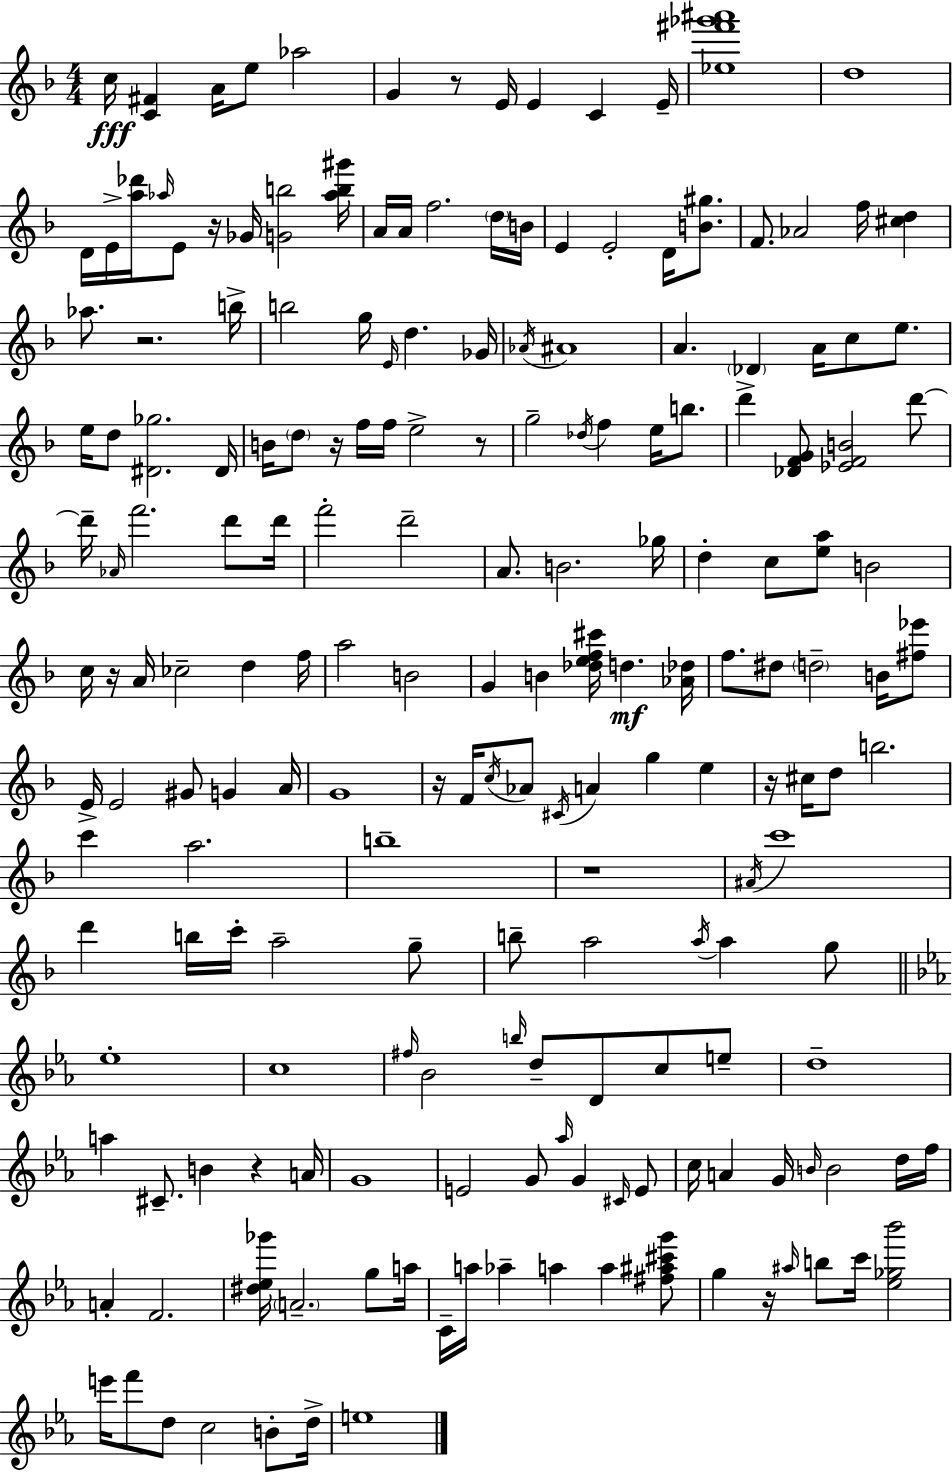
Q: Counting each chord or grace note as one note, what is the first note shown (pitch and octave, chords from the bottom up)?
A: C5